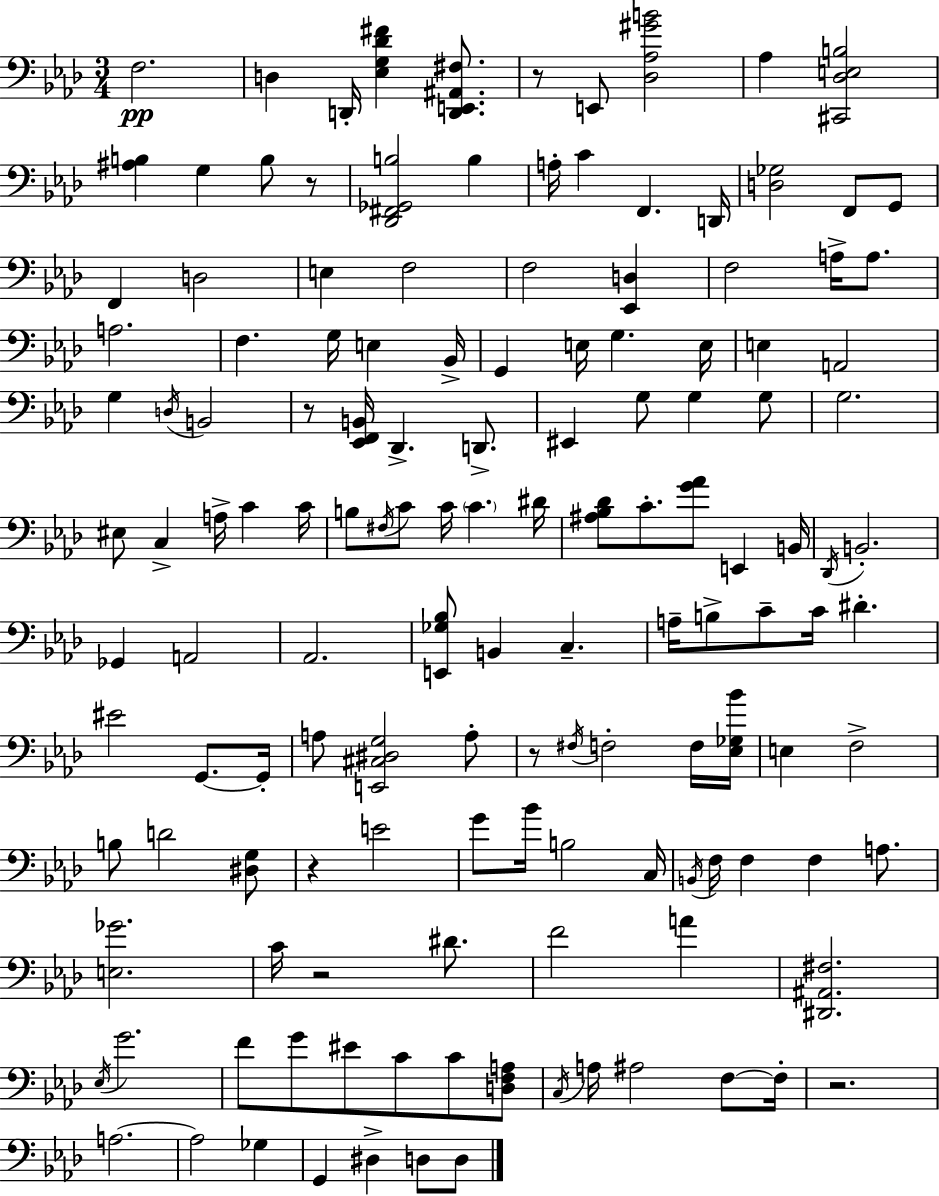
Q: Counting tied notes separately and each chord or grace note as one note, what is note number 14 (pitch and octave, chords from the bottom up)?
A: B3